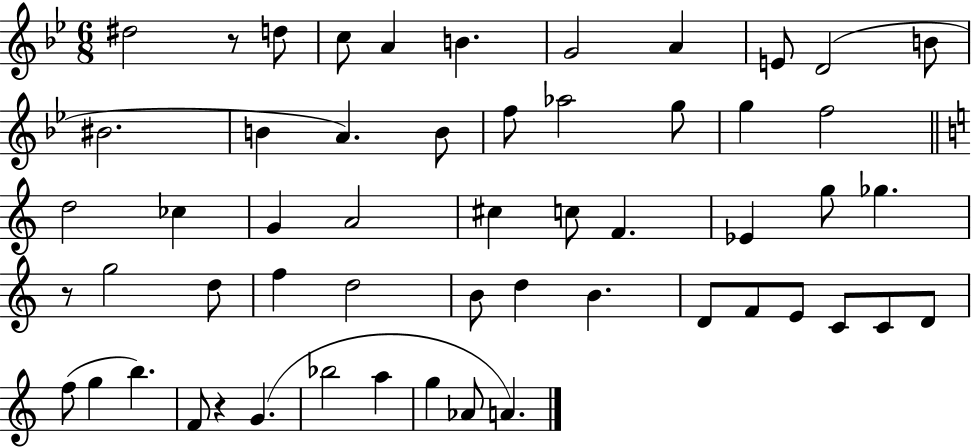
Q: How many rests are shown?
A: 3